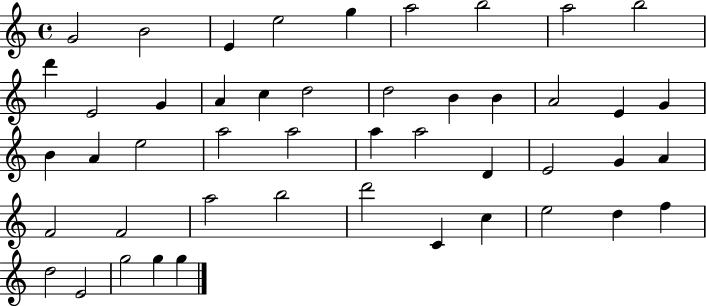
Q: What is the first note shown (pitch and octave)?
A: G4